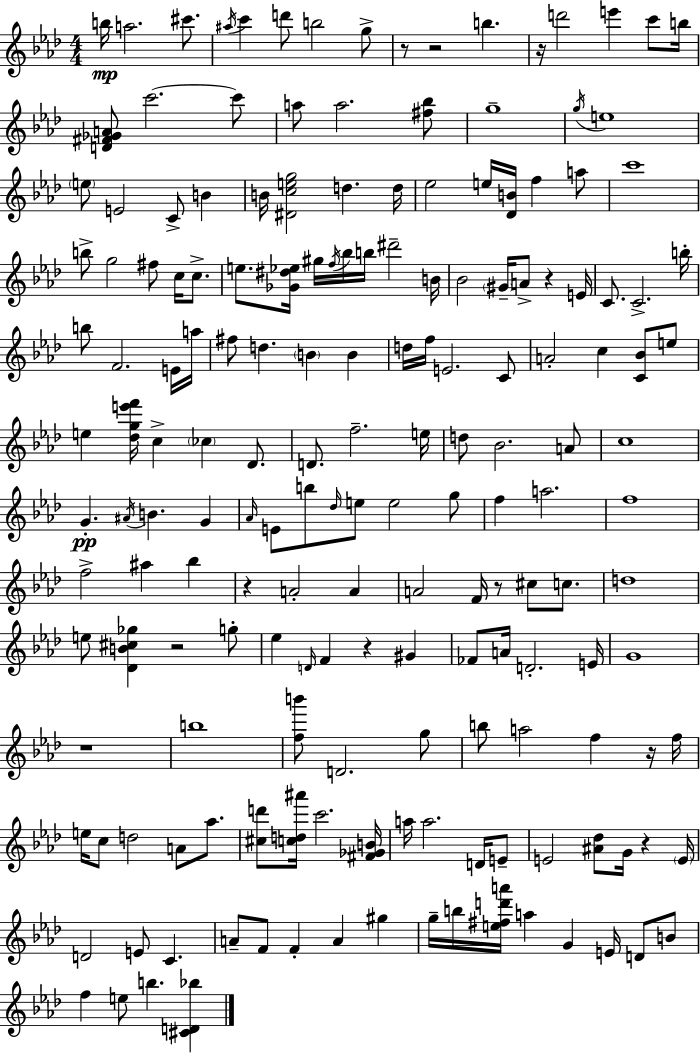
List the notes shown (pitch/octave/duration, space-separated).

B5/s A5/h. C#6/e. {A#5/s} C6/q D6/e B5/h G5/e R/e R/h B5/q. R/s D6/h E6/q C6/e B5/s [D4,F#4,Gb4,A4]/e C6/h. C6/e A5/e A5/h. [F#5,Bb5]/e G5/w {G5/s} E5/w E5/e E4/h C4/e B4/q B4/s [D#4,C5,E5,G5]/h D5/q. D5/s Eb5/h E5/s [Db4,B4]/s F5/q A5/e C6/w B5/e G5/h F#5/e C5/s C5/e. E5/e. [Gb4,D#5,Eb5]/s G#5/s {F5/s} Bb5/s B5/s D#6/h B4/s Bb4/h G#4/s A4/e R/q E4/s C4/e. C4/h. B5/s B5/e F4/h. E4/s A5/s F#5/e D5/q. B4/q B4/q D5/s F5/s E4/h. C4/e A4/h C5/q [C4,Bb4]/e E5/e E5/q [Db5,G5,E6,F6]/s C5/q Cb5/q Db4/e. D4/e. F5/h. E5/s D5/e Bb4/h. A4/e C5/w G4/q. {A#4/s} B4/q. G4/q {Ab4/s} E4/e B5/e {Db5/s} E5/e E5/h G5/e F5/q A5/h. F5/w F5/h A#5/q Bb5/q R/q A4/h A4/q A4/h F4/s R/e C#5/e C5/e. D5/w E5/e [Db4,B4,C#5,Gb5]/q R/h G5/e Eb5/q {D4/s} F4/q R/q G#4/q Fb4/e A4/s D4/h. E4/s G4/w R/w B5/w [F5,B6]/e D4/h. G5/e B5/e A5/h F5/q R/s F5/s E5/s C5/e D5/h A4/e Ab5/e. [C#5,D6]/e [C5,D5,A#6]/s C6/h. [F#4,Gb4,B4]/s A5/s A5/h. D4/s E4/e E4/h [A#4,Db5]/e G4/s R/q E4/s D4/h E4/e C4/q. A4/e F4/e F4/q A4/q G#5/q G5/s B5/s [E5,F#5,D6,A6]/s A5/q G4/q E4/s D4/e B4/e F5/q E5/e B5/q. [C#4,D4,Bb5]/q